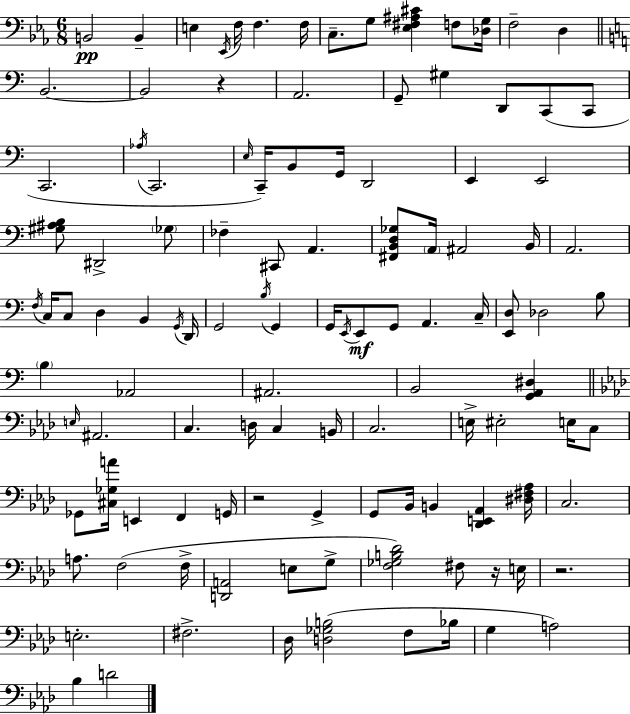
B2/h B2/q E3/q {Eb2/s} F3/s F3/q. F3/s C3/e. G3/e [Eb3,F#3,A#3,C#4]/q F3/e [Db3,G3]/s F3/h D3/q B2/h. B2/h R/q A2/h. G2/e G#3/q D2/e C2/e C2/e C2/h. {Ab3/s} C2/h. {E3/s} C2/s B2/e G2/s D2/h E2/q E2/h [G#3,A#3,B3]/e D#2/h Gb3/e Fb3/q C#2/e A2/q. [F#2,B2,D3,Gb3]/e A2/s A#2/h B2/s A2/h. {F3/s} C3/s C3/e D3/q B2/q {G2/s} D2/s G2/h {B3/s} G2/q G2/s {E2/s} E2/e G2/e A2/q. C3/s [E2,D3]/e Db3/h B3/e B3/q Ab2/h A#2/h. B2/h [G2,A2,D#3]/q {E3/s} A#2/h. C3/q. D3/s C3/q B2/s C3/h. E3/s E#3/h E3/s C3/e Gb2/e [C#3,Gb3,A4]/s E2/q F2/q G2/s R/h G2/q G2/e Bb2/s B2/q [Db2,E2,Ab2]/q [D#3,F#3,Ab3]/s C3/h. A3/e. F3/h F3/s [D2,A2]/h E3/e G3/e [F3,Gb3,B3,Db4]/h F#3/e R/s E3/s R/h. E3/h. F#3/h. Db3/s [D3,Gb3,B3]/h F3/e Bb3/s G3/q A3/h Bb3/q D4/h